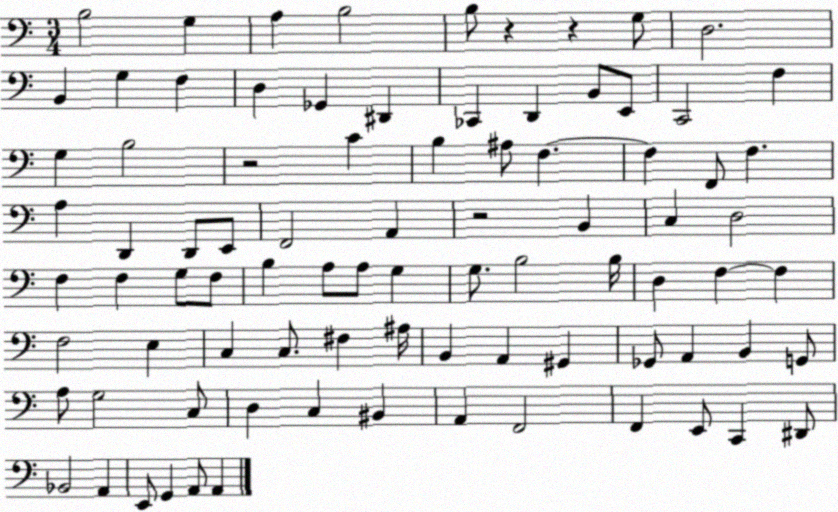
X:1
T:
M:3/4
L:1/8
K:C clef=bass
B,4 G,2 | A,2 B,4 | B, z2 z2 G, | D,6 |
B,,2 G,2 F,2 | D,2 _G,,2 ^D,,2 | _C,,2 D,,2 B,, E,, | C,,4 F,2 |
G,2 B,4 | z4 C2 | B,2 ^A, F,3- | F,2 F,, F,3 |
A,2 D,,2 D,, E,, | F,,4 A,,2 | z4 B,,2 | C,2 D,4 |
F,2 F,2 G, F, | B,2 A, A, G,2 | G,3/2 B,4 B,/2 | D,2 F,2- F,2 |
F,4 E,2 | C,2 C,3/2 ^F,2 ^A,/2 | B,,2 A,,2 ^G,,2 | _G,, A,,2 B,,2 =G,, |
A, G,4 C, | D,2 C,2 ^B,,2 | A,,2 F,,4 | F,,2 E,, C,,2 ^D,, |
_B,,4 A,,2 | E,, G,,2 A,, A,,2 |]